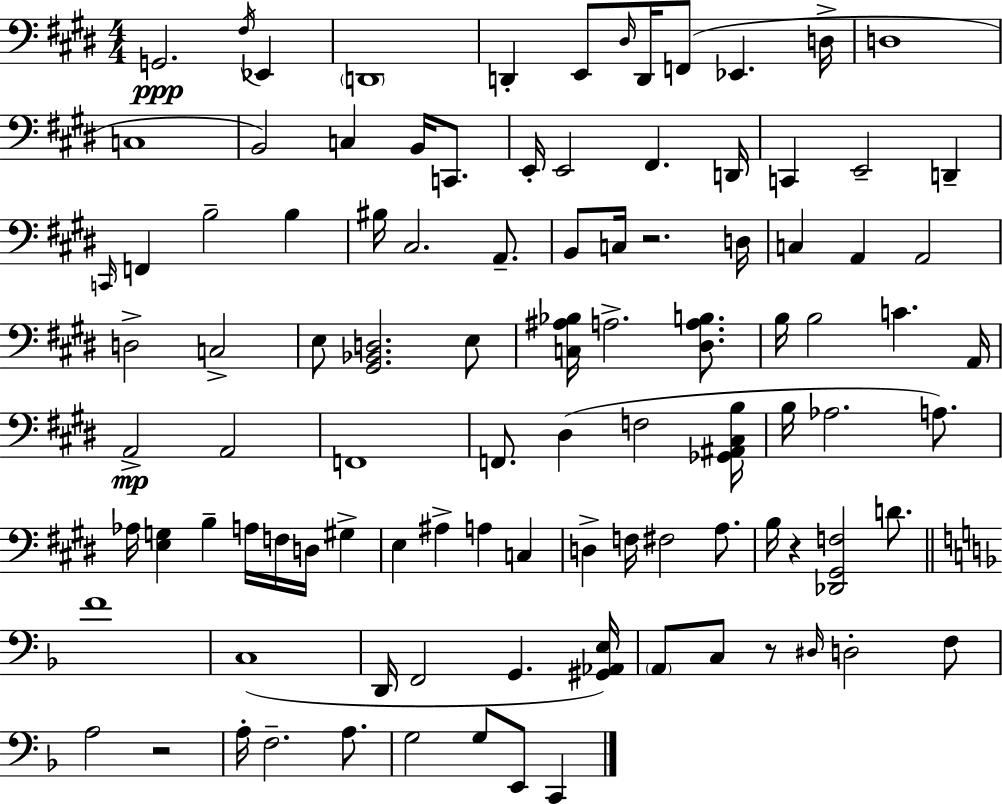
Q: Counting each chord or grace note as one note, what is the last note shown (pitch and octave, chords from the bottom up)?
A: C2